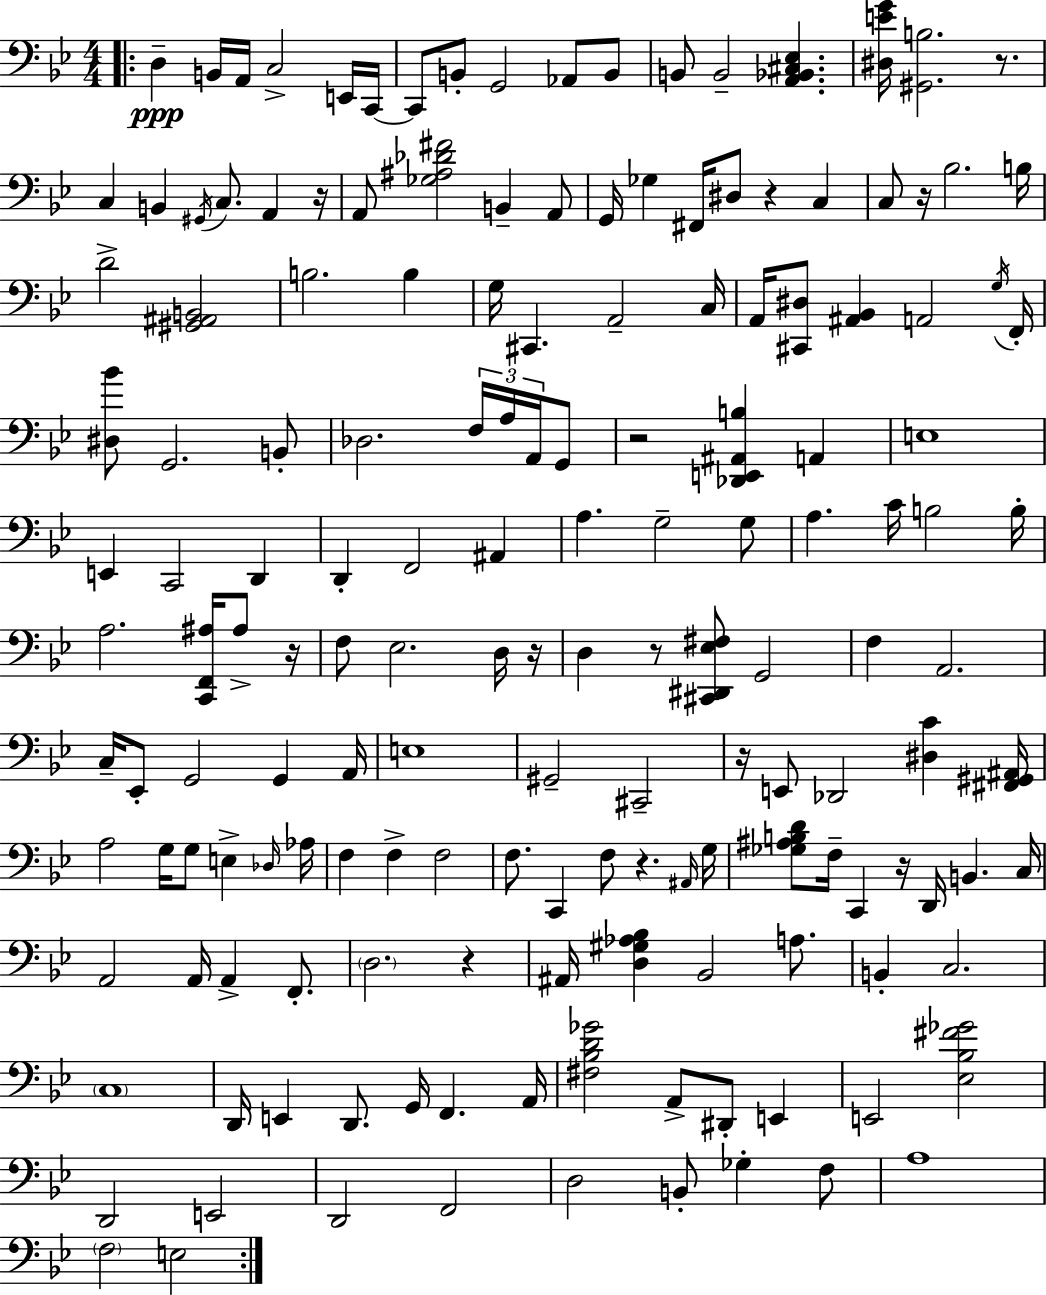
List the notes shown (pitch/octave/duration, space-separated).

D3/q B2/s A2/s C3/h E2/s C2/s C2/e B2/e G2/h Ab2/e B2/e B2/e B2/h [A2,Bb2,C#3,Eb3]/q. [D#3,E4,G4]/s [G#2,B3]/h. R/e. C3/q B2/q {G#2/s} C3/e. A2/q R/s A2/e [Gb3,A#3,Db4,F#4]/h B2/q A2/e G2/s Gb3/q F#2/s D#3/e R/q C3/q C3/e R/s Bb3/h. B3/s D4/h [G#2,A#2,B2]/h B3/h. B3/q G3/s C#2/q. A2/h C3/s A2/s [C#2,D#3]/e [A#2,Bb2]/q A2/h {G3/s} F2/s [D#3,Bb4]/e G2/h. B2/e Db3/h. 3(F3/s A3/s A2/s) G2/e R/h [Db2,E2,A#2,B3]/q A2/q E3/w E2/q C2/h D2/q D2/q F2/h A#2/q A3/q. G3/h G3/e A3/q. C4/s B3/h B3/s A3/h. [C2,F2,A#3]/s A#3/e R/s F3/e Eb3/h. D3/s R/s D3/q R/e [C#2,D#2,Eb3,F#3]/e G2/h F3/q A2/h. C3/s Eb2/e G2/h G2/q A2/s E3/w G#2/h C#2/h R/s E2/e Db2/h [D#3,C4]/q [F#2,G#2,A#2]/s A3/h G3/s G3/e E3/q {Db3/s} Ab3/s F3/q F3/q F3/h F3/e. C2/q F3/e R/q. {A#2/s} G3/s [Gb3,A#3,B3,D4]/e F3/s C2/q R/s D2/s B2/q. C3/s A2/h A2/s A2/q F2/e. D3/h. R/q A#2/s [D3,G#3,Ab3,Bb3]/q Bb2/h A3/e. B2/q C3/h. C3/w D2/s E2/q D2/e. G2/s F2/q. A2/s [F#3,Bb3,D4,Gb4]/h A2/e D#2/e E2/q E2/h [Eb3,Bb3,F#4,Gb4]/h D2/h E2/h D2/h F2/h D3/h B2/e Gb3/q F3/e A3/w F3/h E3/h